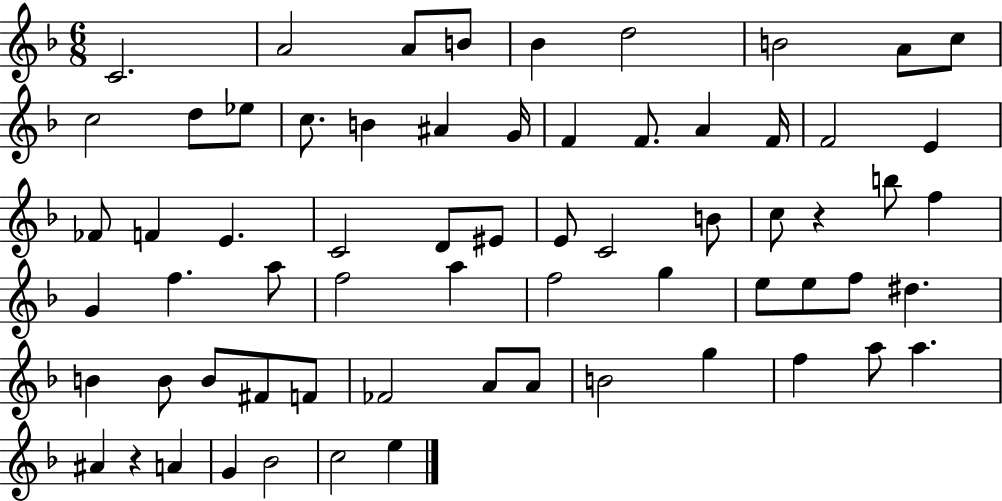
C4/h. A4/h A4/e B4/e Bb4/q D5/h B4/h A4/e C5/e C5/h D5/e Eb5/e C5/e. B4/q A#4/q G4/s F4/q F4/e. A4/q F4/s F4/h E4/q Fb4/e F4/q E4/q. C4/h D4/e E#4/e E4/e C4/h B4/e C5/e R/q B5/e F5/q G4/q F5/q. A5/e F5/h A5/q F5/h G5/q E5/e E5/e F5/e D#5/q. B4/q B4/e B4/e F#4/e F4/e Fb4/h A4/e A4/e B4/h G5/q F5/q A5/e A5/q. A#4/q R/q A4/q G4/q Bb4/h C5/h E5/q